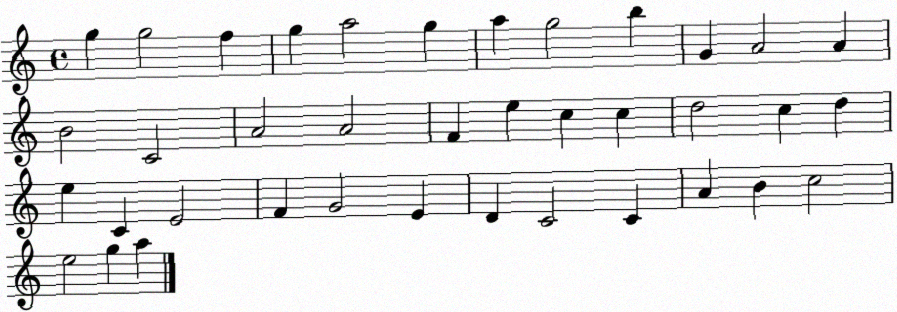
X:1
T:
M:C
L:1/8
K:C
g2 g4 f2 | g2 a4 g2 | a2 g4 b2 | G2 A4 A2 |
B4 C4 | A4 A4 | F2 e2 c2 c2 | d4 c2 d2 |
e2 C2 E4 | F2 G4 E2 | D2 C4 C2 | A2 B2 c4 |
e4 g2 a2 |]